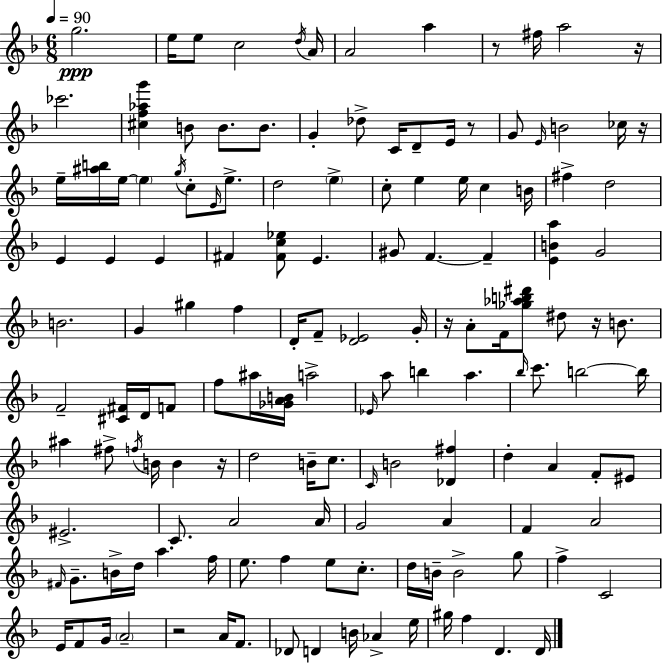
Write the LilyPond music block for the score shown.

{
  \clef treble
  \numericTimeSignature
  \time 6/8
  \key d \minor
  \tempo 4 = 90
  g''2.\ppp | e''16 e''8 c''2 \acciaccatura { d''16 } a'16 | a'2 a''4 | r8 fis''16 a''2 r16 | \break ces'''2. | <cis'' f'' aes'' g'''>4 b'8 b'8. b'8. | g'4-. des''8-> c'16 d'8-- e'16 r8 | g'8 \grace { e'16 } b'2 ces''16 r16 | \break e''16-- <ais'' b''>16 e''16~ \parenthesize e''4 \acciaccatura { g''16 } c''8-. \grace { e'16 } e''8.-> | d''2 \parenthesize e''4-> | c''8-. e''4 e''16 c''4 b'16 | fis''4-> d''2 | \break e'4 e'4 e'4 | fis'4 <fis' c'' ees''>8 e'4. | gis'8 f'4.~ f'4-- | <e' b' a''>4 g'2 | \break b'2. | g'4 gis''4 f''4 | d'16-. f'8-- <d' ees'>2 g'16-. | r16 a'8-. f'16 <ges'' aes'' b'' dis'''>8 dis''8 r16 b'8. | \break f'2-- <cis' fis'>16 d'16 f'8 | f''8 ais''16 <ges' a' b'>16 a''2-> | \grace { ees'16 } a''8 b''4 a''4. | \grace { bes''16 } c'''8. b''2~ b''16 | \break ais''4 fis''8-> \acciaccatura { f''16 } b'16 b'4 r16 | d''2 b'16-- c''8. | \grace { c'16 } b'2 <des' fis''>4 | d''4-. a'4 f'8-. eis'8 | \break eis'2.-> | c'8. a'2 a'16 | g'2 a'4 | f'4 a'2 | \break \grace { fis'16 } g'8.-- b'16-> d''16 a''4. f''16 | e''8. f''4 e''8 c''8.-. | d''16 b'16-- b'2-> g''8 | f''4-> c'2 | \break e'16 f'8 g'16 \parenthesize a'2-- | r2 a'16 f'8. | des'8 d'4 b'16 aes'4-> e''16 | gis''16 f''4 d'4. d'16 | \break \bar "|."
}